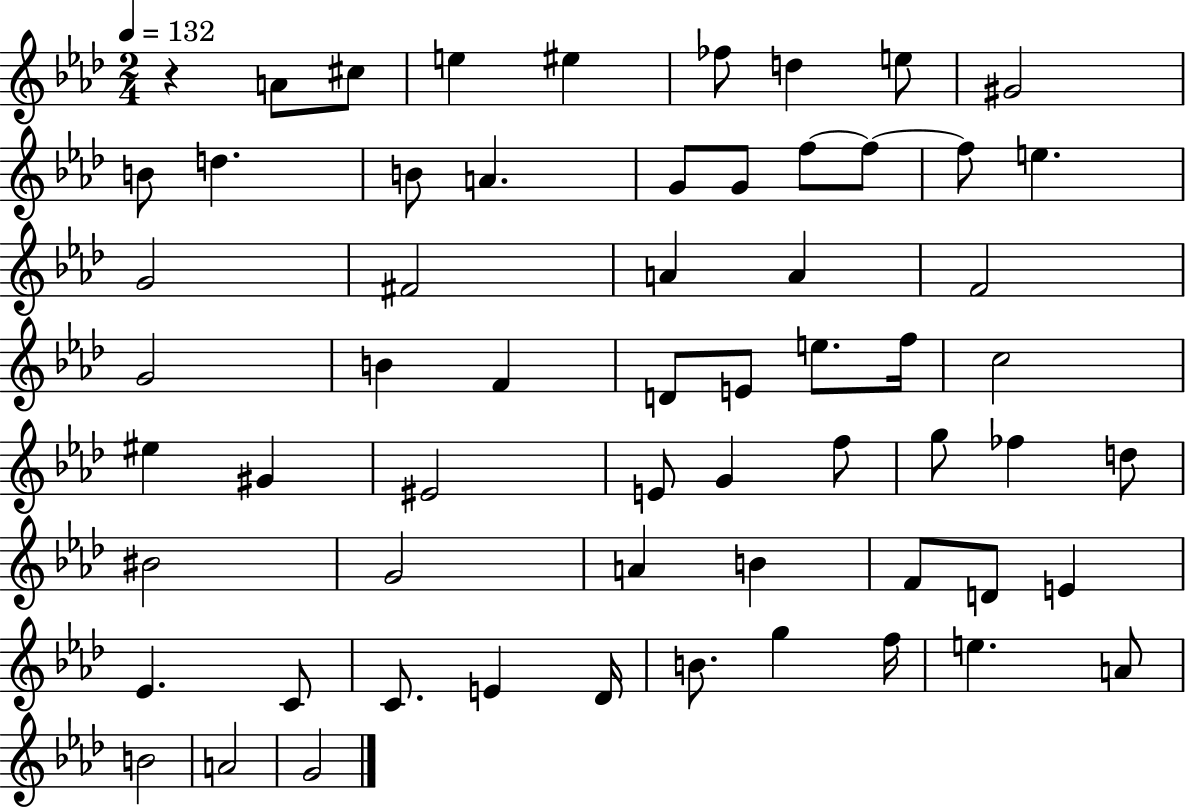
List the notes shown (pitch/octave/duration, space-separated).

R/q A4/e C#5/e E5/q E#5/q Fb5/e D5/q E5/e G#4/h B4/e D5/q. B4/e A4/q. G4/e G4/e F5/e F5/e F5/e E5/q. G4/h F#4/h A4/q A4/q F4/h G4/h B4/q F4/q D4/e E4/e E5/e. F5/s C5/h E#5/q G#4/q E#4/h E4/e G4/q F5/e G5/e Fb5/q D5/e B#4/h G4/h A4/q B4/q F4/e D4/e E4/q Eb4/q. C4/e C4/e. E4/q Db4/s B4/e. G5/q F5/s E5/q. A4/e B4/h A4/h G4/h